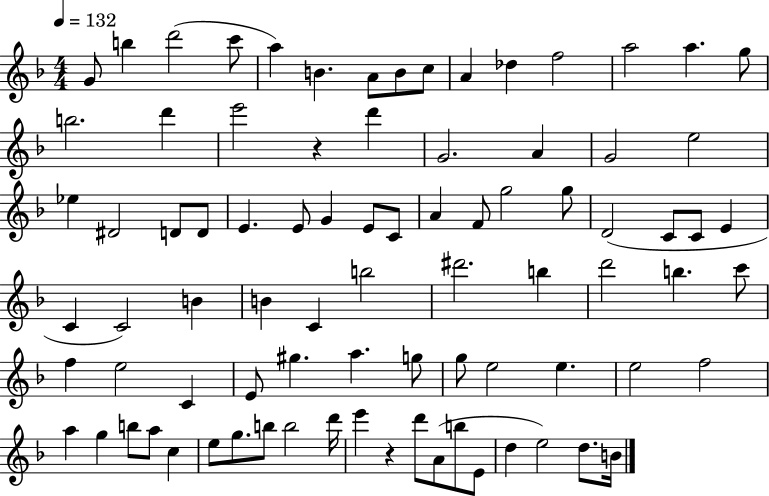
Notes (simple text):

G4/e B5/q D6/h C6/e A5/q B4/q. A4/e B4/e C5/e A4/q Db5/q F5/h A5/h A5/q. G5/e B5/h. D6/q E6/h R/q D6/q G4/h. A4/q G4/h E5/h Eb5/q D#4/h D4/e D4/e E4/q. E4/e G4/q E4/e C4/e A4/q F4/e G5/h G5/e D4/h C4/e C4/e E4/q C4/q C4/h B4/q B4/q C4/q B5/h D#6/h. B5/q D6/h B5/q. C6/e F5/q E5/h C4/q E4/e G#5/q. A5/q. G5/e G5/e E5/h E5/q. E5/h F5/h A5/q G5/q B5/e A5/e C5/q E5/e G5/e. B5/e B5/h D6/s E6/q R/q D6/e A4/e B5/e E4/e D5/q E5/h D5/e. B4/s